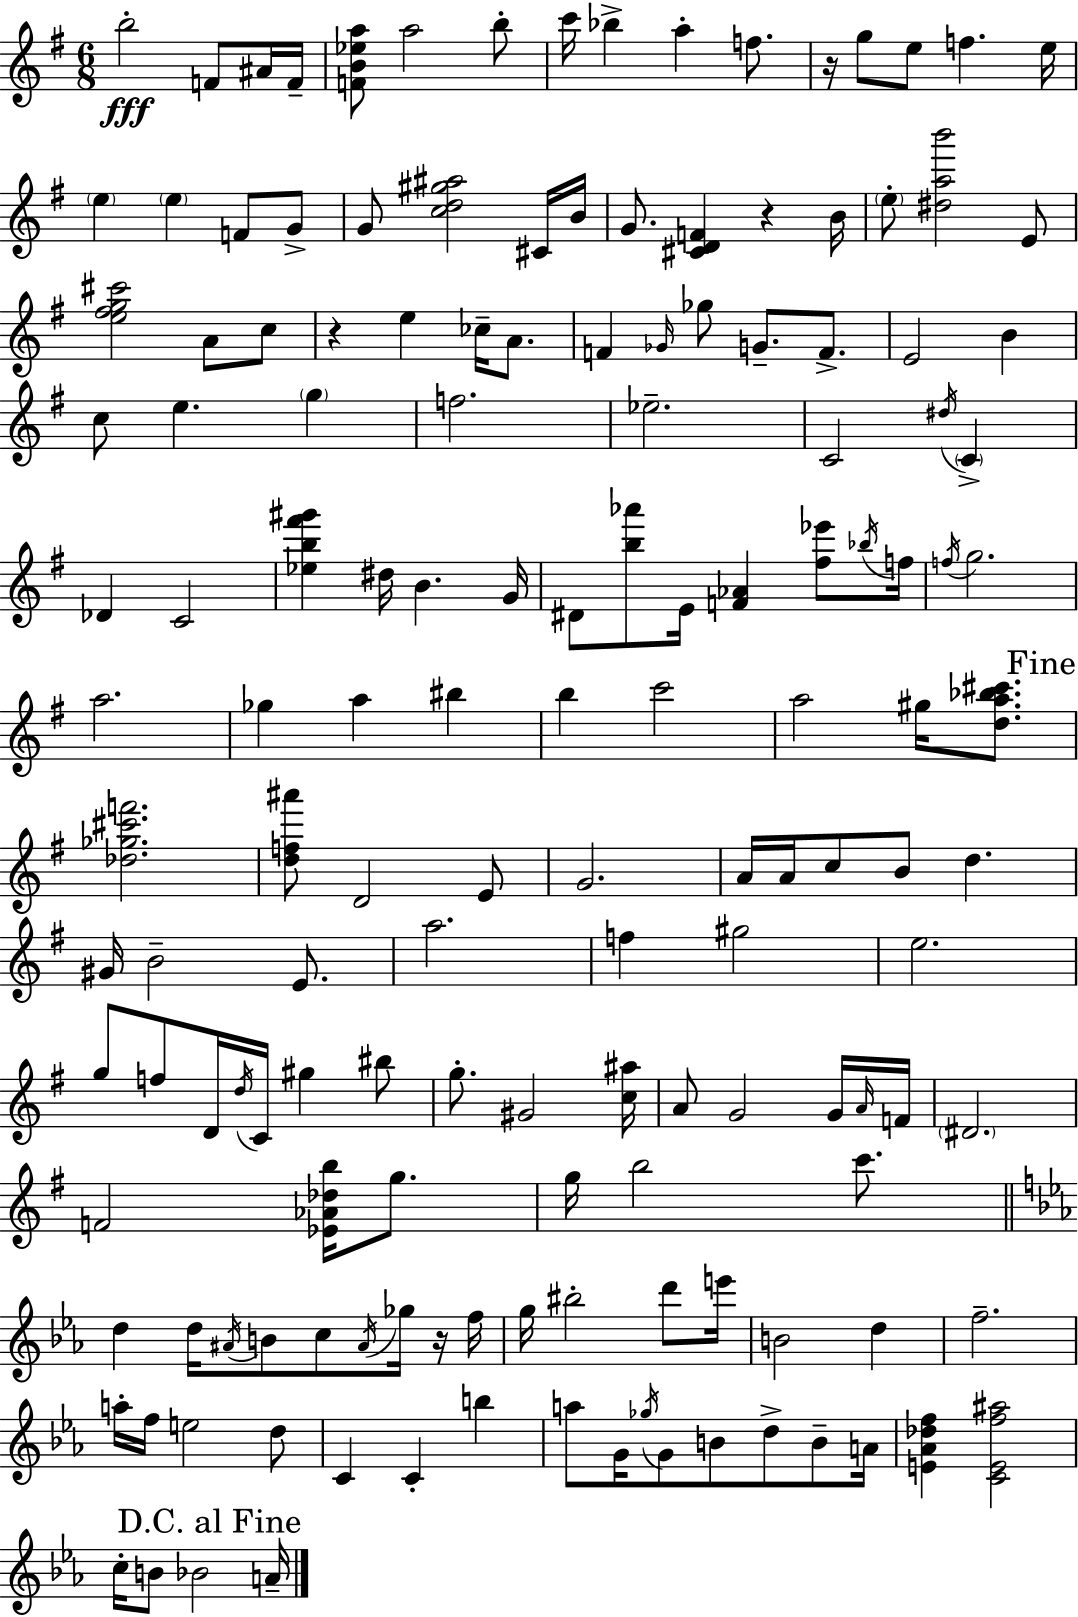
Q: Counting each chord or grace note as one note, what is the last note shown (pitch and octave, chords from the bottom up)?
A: A4